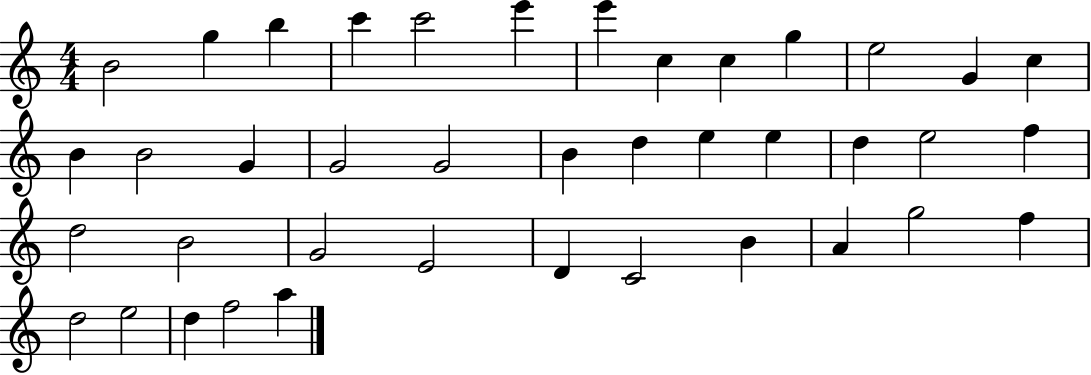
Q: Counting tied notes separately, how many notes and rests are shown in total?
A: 40